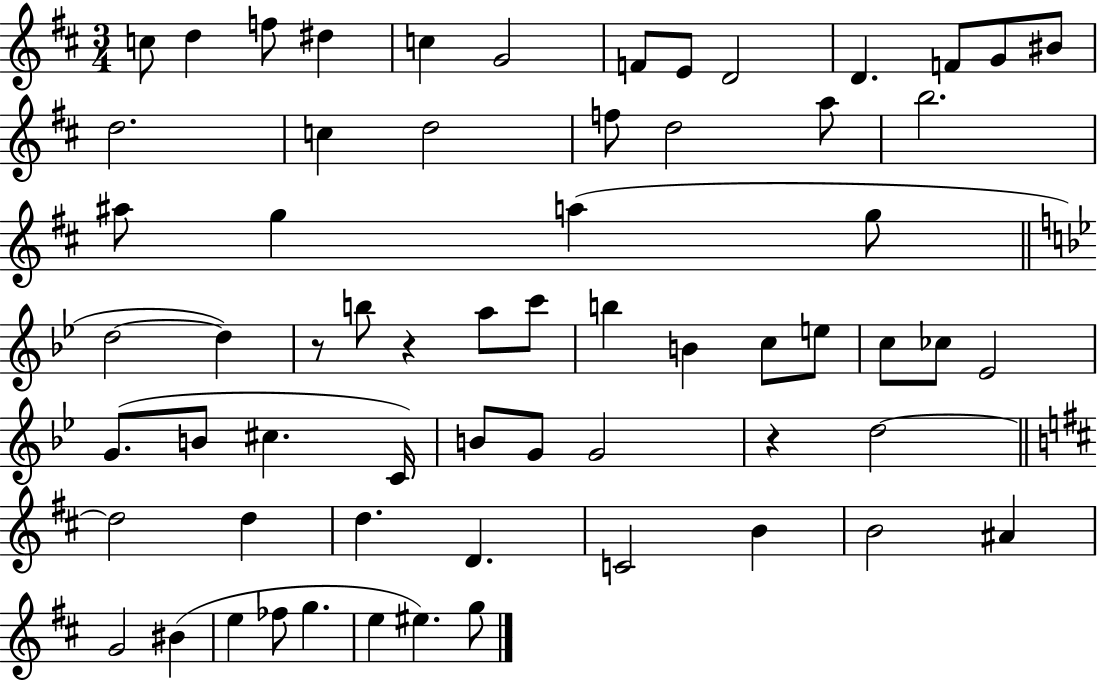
C5/e D5/q F5/e D#5/q C5/q G4/h F4/e E4/e D4/h D4/q. F4/e G4/e B#4/e D5/h. C5/q D5/h F5/e D5/h A5/e B5/h. A#5/e G5/q A5/q G5/e D5/h D5/q R/e B5/e R/q A5/e C6/e B5/q B4/q C5/e E5/e C5/e Cb5/e Eb4/h G4/e. B4/e C#5/q. C4/s B4/e G4/e G4/h R/q D5/h D5/h D5/q D5/q. D4/q. C4/h B4/q B4/h A#4/q G4/h B#4/q E5/q Fb5/e G5/q. E5/q E#5/q. G5/e